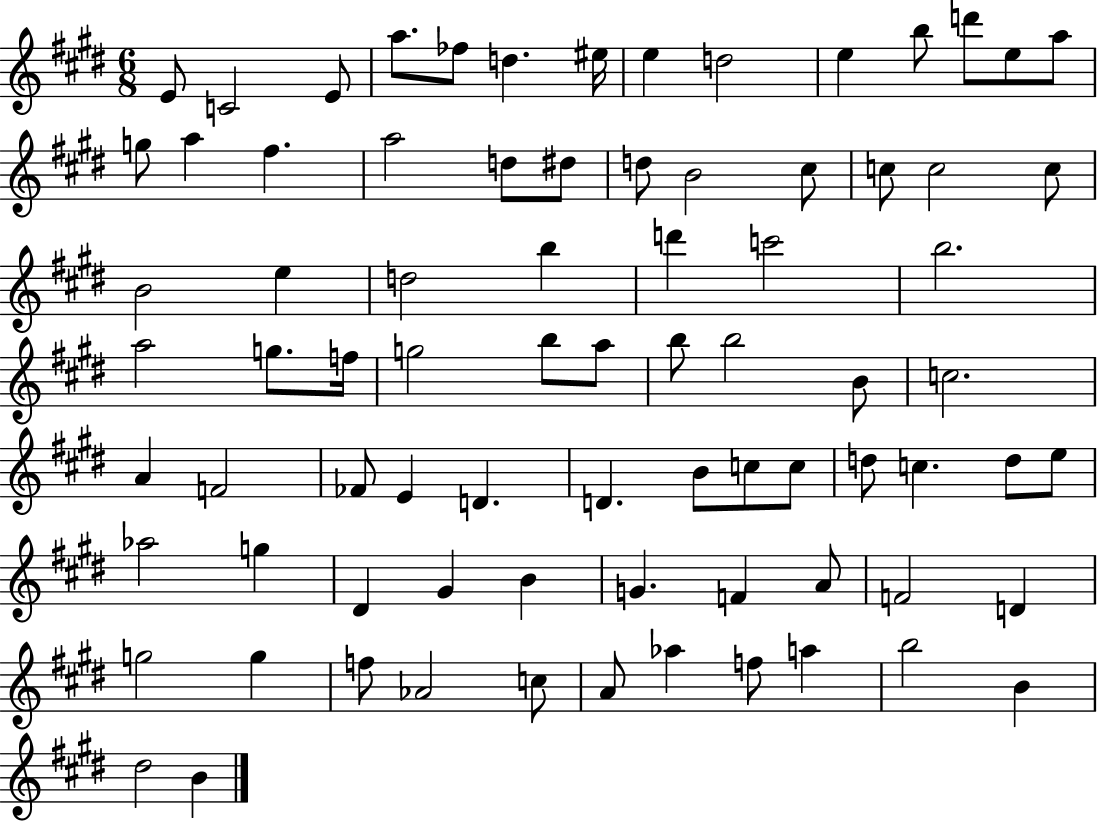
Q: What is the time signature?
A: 6/8